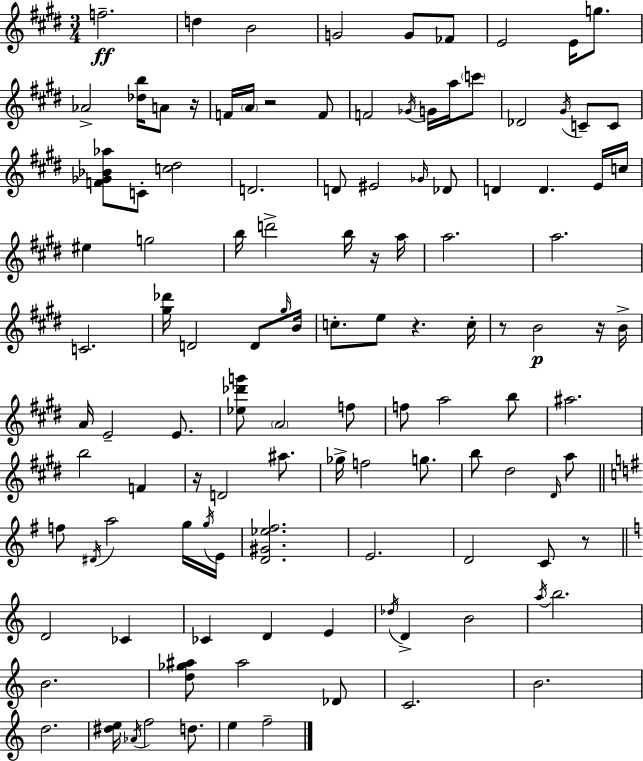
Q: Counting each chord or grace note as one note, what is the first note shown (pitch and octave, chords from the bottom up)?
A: F5